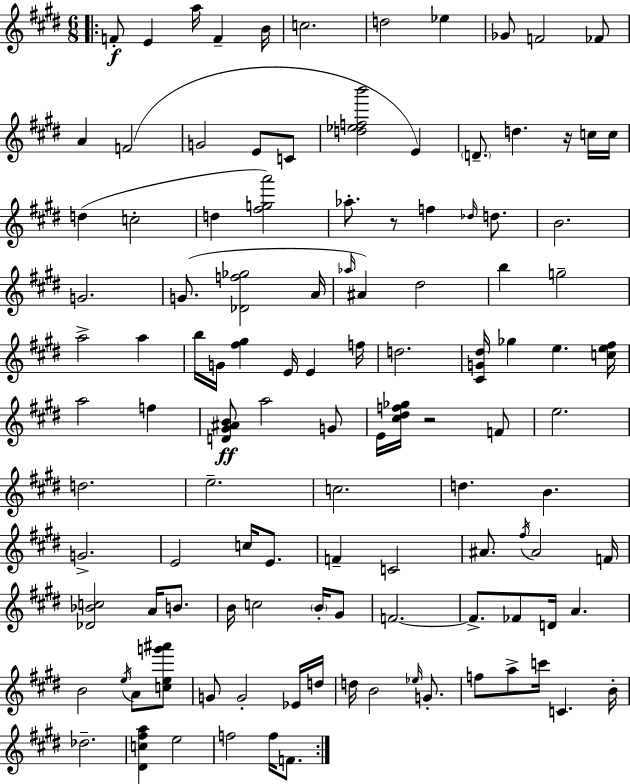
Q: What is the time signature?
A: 6/8